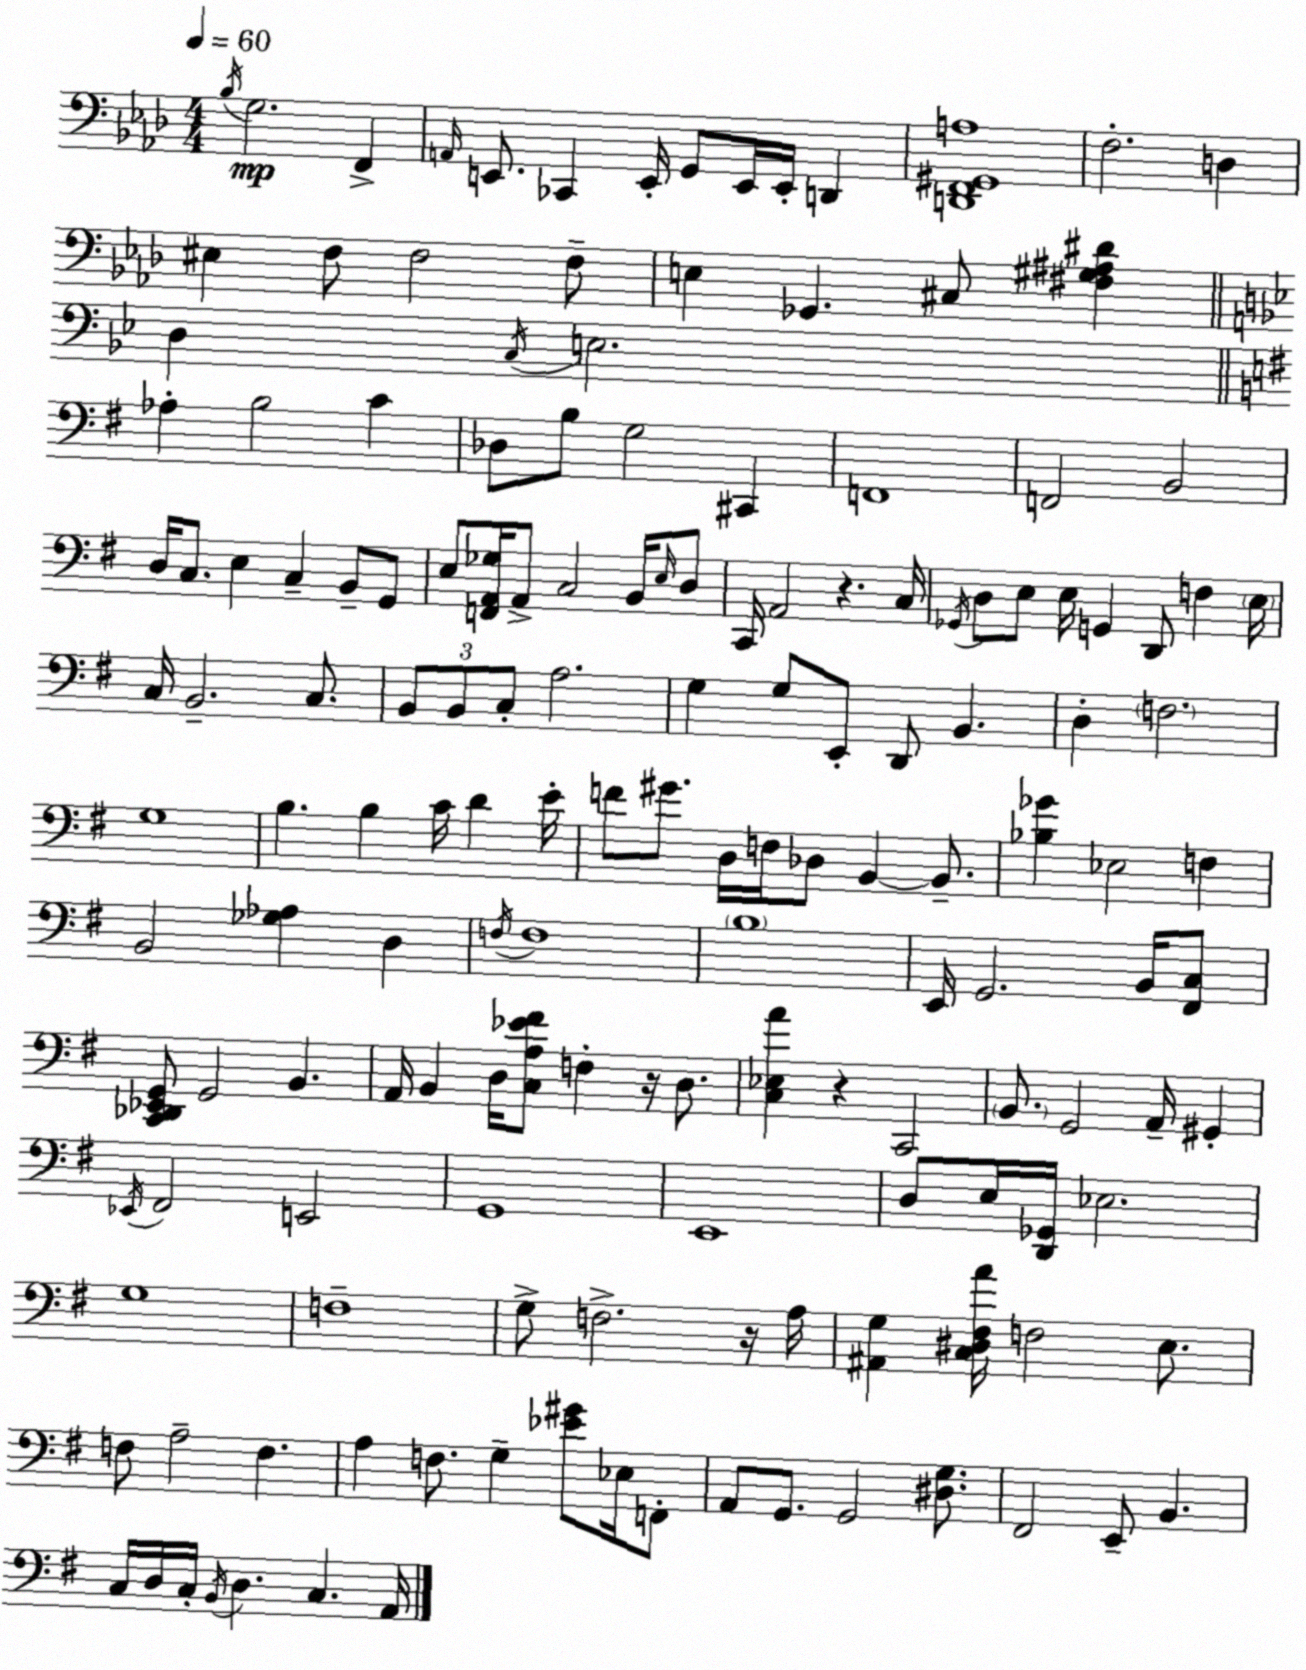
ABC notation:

X:1
T:
M:4/4
L:1/8
Q:1/4=60
K:Ab clef=bass
{/B,/2} !mp!G,6 !accent!F,,2 | {=A,,/2} =E,,3/2 _C,,2 .=E,,/2 G,, =E,,/2 .=E,,/2 =D,,2 | [=D,,F,,^G,,=A,]8 | .F,6 =D,2 |
^E,2 F, F,4 !tenuto!F, | =E,2 _G,,3 ^C, [^F,^G,^A,^D]2 ||
K:Gm clef=bass
D,2 {/C,/2} =E,6 ||
K:Em clef=bass
._A,2 B,4 C2 | _D, B, G,4 ^C,,2 | =F,,8 | =F,,4 B,,4 |
D,/2 C,3/2 E,2 !tenuto!C,2 !tenuto!B,, G,, | E, [=F,,A,,_G,]/2 !accent!A,, C,4 B,,/2 {E,/2} D, | C,,/2 A,,4 z3 C,/2 | {/_G,,/2} D, E, E,/2 =G,,2 D,, =F,2 E,/2 |
C,/2 !tenuto!B,,6 C,3/2 | (3B,, B,, .C, A,6 | G,2 G, .E,, D,, B,,3 | .D,2 =F,6 |
G,8 | B,3 B,2 C/2 D2 .E/2 | =F ^G3/2 D,/2 =F,/2 _D, B,,2- !tenuto!B,,3/2 | [_B,_G]2 _E,4 =F,2 |
B,,4 [_G,_A,]2 D,2 | {/=F,/2} =F,8 | B,8 | E,,/2 G,,6 B,,/2 [F,,C,] |
[C,,_D,,_E,,G,,] G,,4 B,,3 | A,,/2 B,,2 D,/2 [C,A,_EF] .=F,2 z/2 D,3/2 | [C,_E,A]2 z2 C,,4 | B,,3/2 G,,4 !tenuto!A,,/2 .^G,,2 |
{/_E,,/2} F,,4 =E,,4 | G,,8 | E,,8 | D, E,/2 [D,,_G,,]/2 _E,6 |
G,8 | !tenuto!=F,8 | !accent!G, !accent!=F,6 z/2 A,/2 | [^A,,G,]2 [C,^D,F,=A]/2 =F,4 E,3/2 |
=F, !tenuto!A,4 =F,3 | A,2 =F,3/2 !tenuto!G,2 [_E^G] _E,/2 .=F,, | A,, G,,3/2 G,,4 [^D,G,]3/2 | F,,4 !tenuto!E,, B,,3 |
C,/2 D,/2 .C,/2 {/B,,/2} D,3 C,3 A,,/2 |]